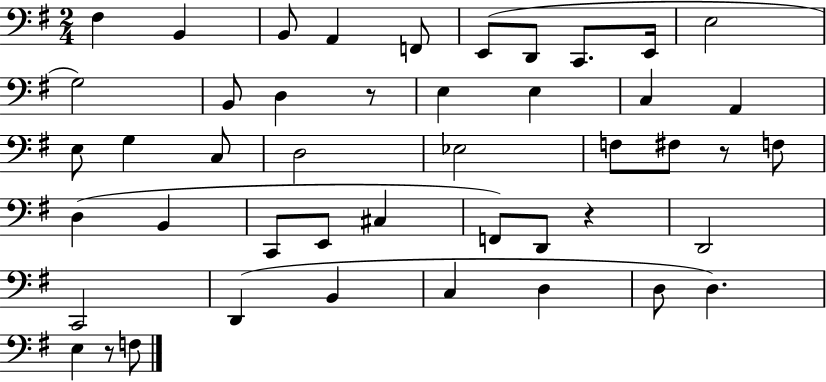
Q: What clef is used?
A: bass